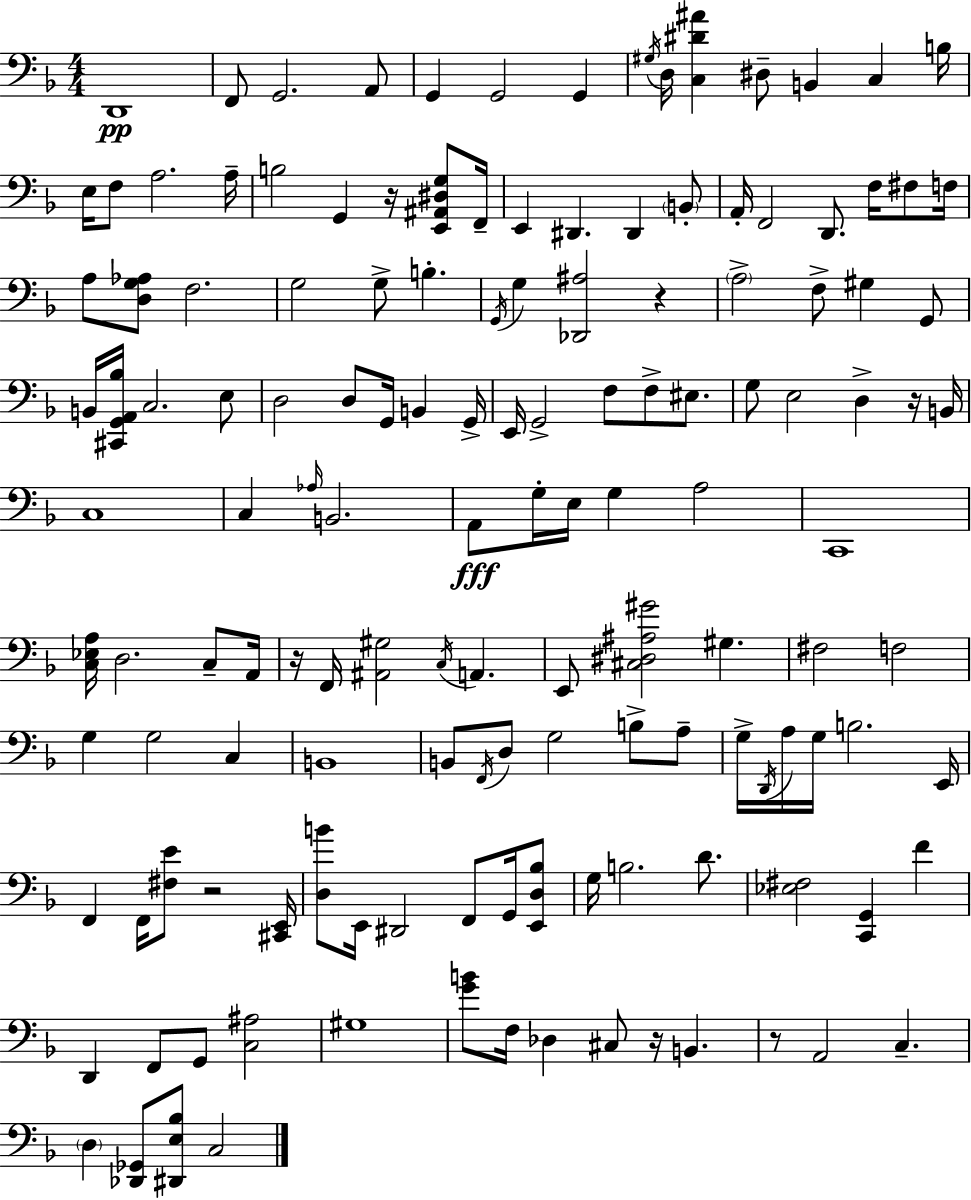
D2/w F2/e G2/h. A2/e G2/q G2/h G2/q {G#3/s} D3/s [C3,D#4,A#4]/q D#3/e B2/q C3/q B3/s E3/s F3/e A3/h. A3/s B3/h G2/q R/s [E2,A#2,D#3,G3]/e F2/s E2/q D#2/q. D#2/q B2/e A2/s F2/h D2/e. F3/s F#3/e F3/s A3/e [D3,G3,Ab3]/e F3/h. G3/h G3/e B3/q. {G2/s} G3/q [Db2,A#3]/h R/q A3/h F3/e G#3/q G2/e B2/s [C#2,G2,A2,Bb3]/s C3/h. E3/e D3/h D3/e G2/s B2/q G2/s E2/s G2/h F3/e F3/e E#3/e. G3/e E3/h D3/q R/s B2/s C3/w C3/q {Ab3/s} B2/h. A2/e G3/s E3/s G3/q A3/h C2/w [C3,Eb3,A3]/s D3/h. C3/e A2/s R/s F2/s [A#2,G#3]/h {C3/s} A2/q. E2/e [C#3,D#3,A#3,G#4]/h G#3/q. F#3/h F3/h G3/q G3/h C3/q B2/w B2/e {F2/s} D3/e G3/h B3/e A3/e G3/s {D2/s} A3/s G3/s B3/h. E2/s F2/q F2/s [F#3,E4]/e R/h [C#2,E2]/s [D3,B4]/e E2/s D#2/h F2/e G2/s [E2,D3,Bb3]/e G3/s B3/h. D4/e. [Eb3,F#3]/h [C2,G2]/q F4/q D2/q F2/e G2/e [C3,A#3]/h G#3/w [G4,B4]/e F3/s Db3/q C#3/e R/s B2/q. R/e A2/h C3/q. D3/q [Db2,Gb2]/e [D#2,E3,Bb3]/e C3/h